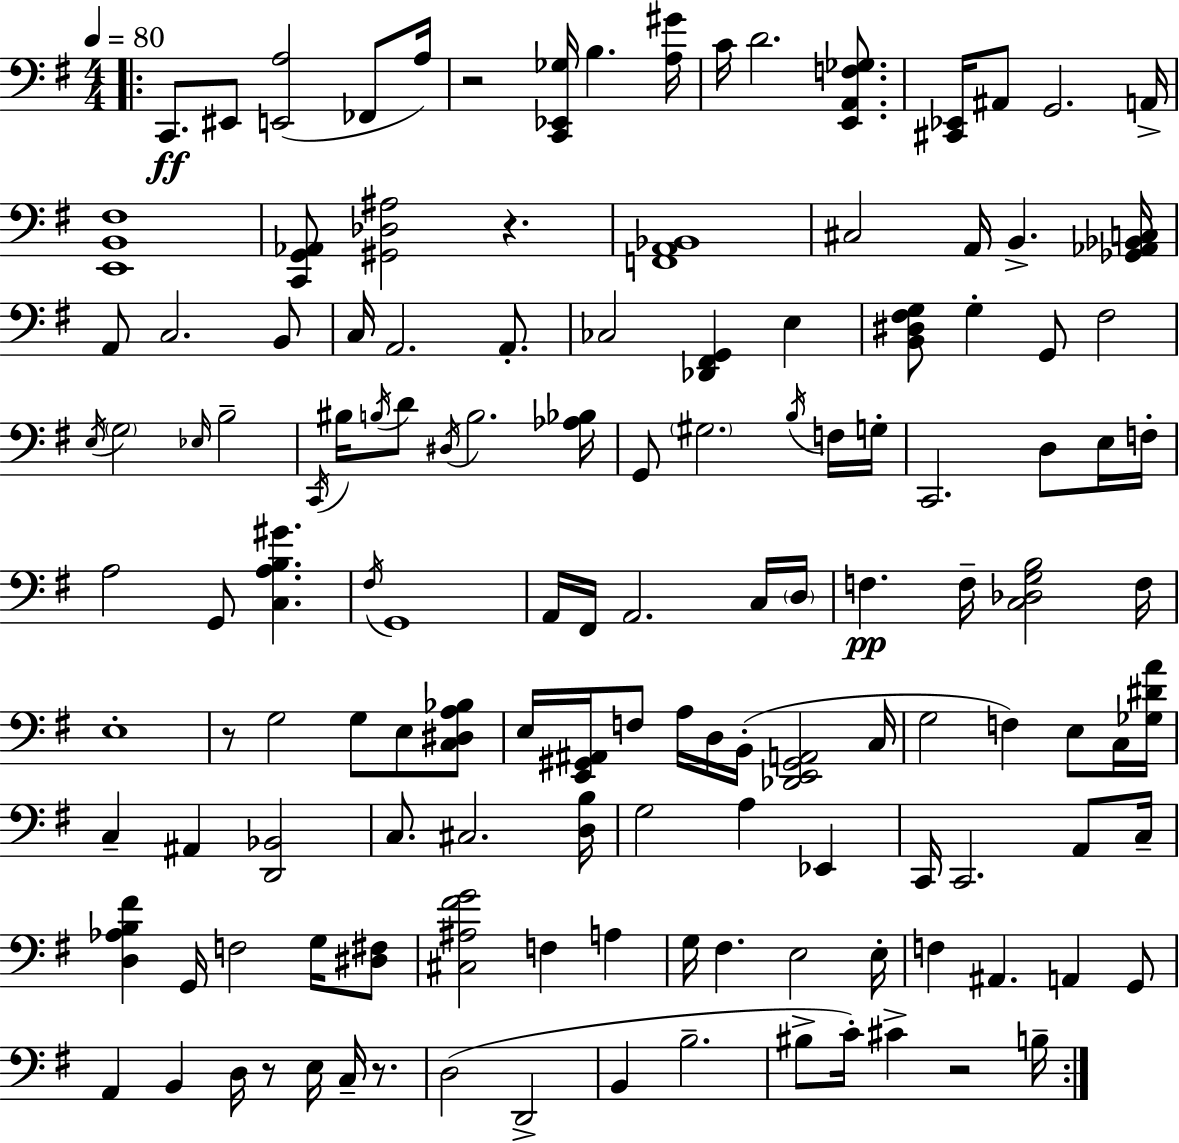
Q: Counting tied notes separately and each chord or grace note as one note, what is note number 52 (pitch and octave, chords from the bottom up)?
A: G3